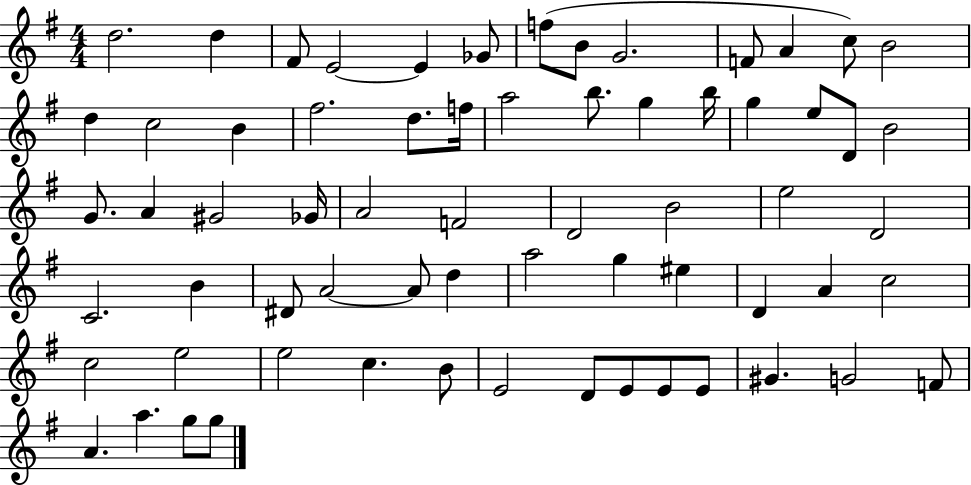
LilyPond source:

{
  \clef treble
  \numericTimeSignature
  \time 4/4
  \key g \major
  d''2. d''4 | fis'8 e'2~ e'4 ges'8 | f''8( b'8 g'2. | f'8 a'4 c''8) b'2 | \break d''4 c''2 b'4 | fis''2. d''8. f''16 | a''2 b''8. g''4 b''16 | g''4 e''8 d'8 b'2 | \break g'8. a'4 gis'2 ges'16 | a'2 f'2 | d'2 b'2 | e''2 d'2 | \break c'2. b'4 | dis'8 a'2~ a'8 d''4 | a''2 g''4 eis''4 | d'4 a'4 c''2 | \break c''2 e''2 | e''2 c''4. b'8 | e'2 d'8 e'8 e'8 e'8 | gis'4. g'2 f'8 | \break a'4. a''4. g''8 g''8 | \bar "|."
}